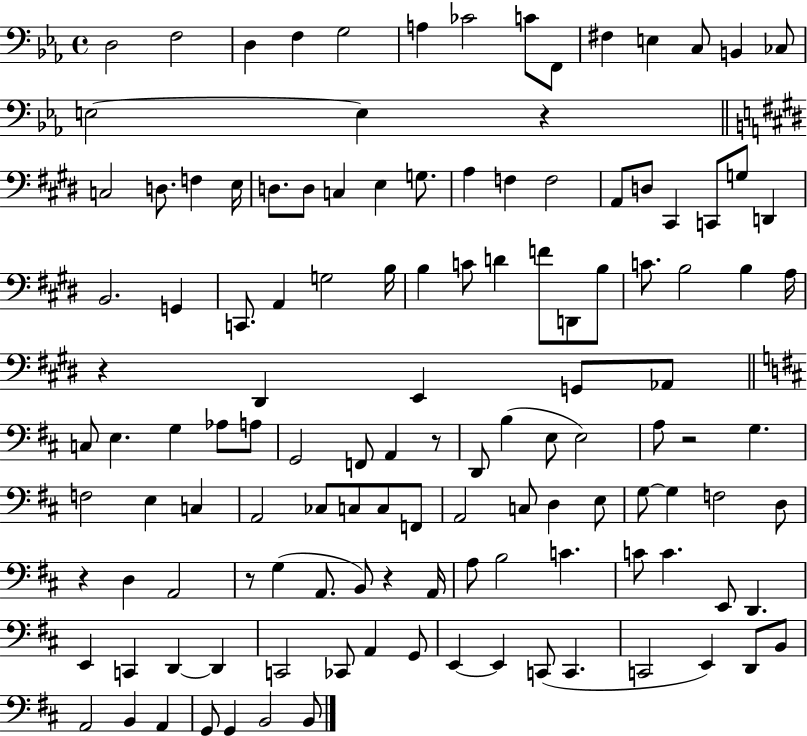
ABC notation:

X:1
T:
M:C
L:1/8
K:Eb clef=bass
D,4 F,4 | D,2 F,2 G,4 | =A,2 _C4 =C F,, | ^F,2 =E,2 C, =B,,2 _C, |
=E,4- =E,2 z2 ||
K:E clef=bass
=C,4 =D,3/2 =F,2 E,/2 | =D,3/2 =D, =C,2 E,2 =G,3/2 | A,2 =F,2 =F,4 | A,, =D, C,,2 =C,, =G, =D,,2 |
B,,6 =G,,2 | =C,,3/2 A,,2 =G,4 B,/2 | B,2 =C =D2 =F =D,, B, | =C3/2 B,4 B,2 A,/2 |
z2 D,,2 E,,2 =G,, _A,, ||
K:D clef=bass
=C, E,3 G,2 _A, =A, | G,,4 =F,, A,,2 z | D,, (B,2 E, E,4) | A, z4 G,3 |
=F,4 E,2 =C,2 | A,,4 _C, =C, =C, =F,, | A,,4 =C, D,2 E, | G,- G,2 =F,4 D, |
z2 D,2 A,,4 | z (G,2 A,,3/2 B,,) z2 A,,/2 | A, B,4 =C3 | =C =C3 E,, D,,3 |
E,,2 =C,,2 D,,2- D,,2 | =C,,4 _C,, A,,2 G,, | E,,2- E,,2 (=C,, =C,,3 | =C,,4 E,,2) D,, B,, |
A,,4 B,,2 A,,2 | G,, G,,2 B,,4 B,, |]